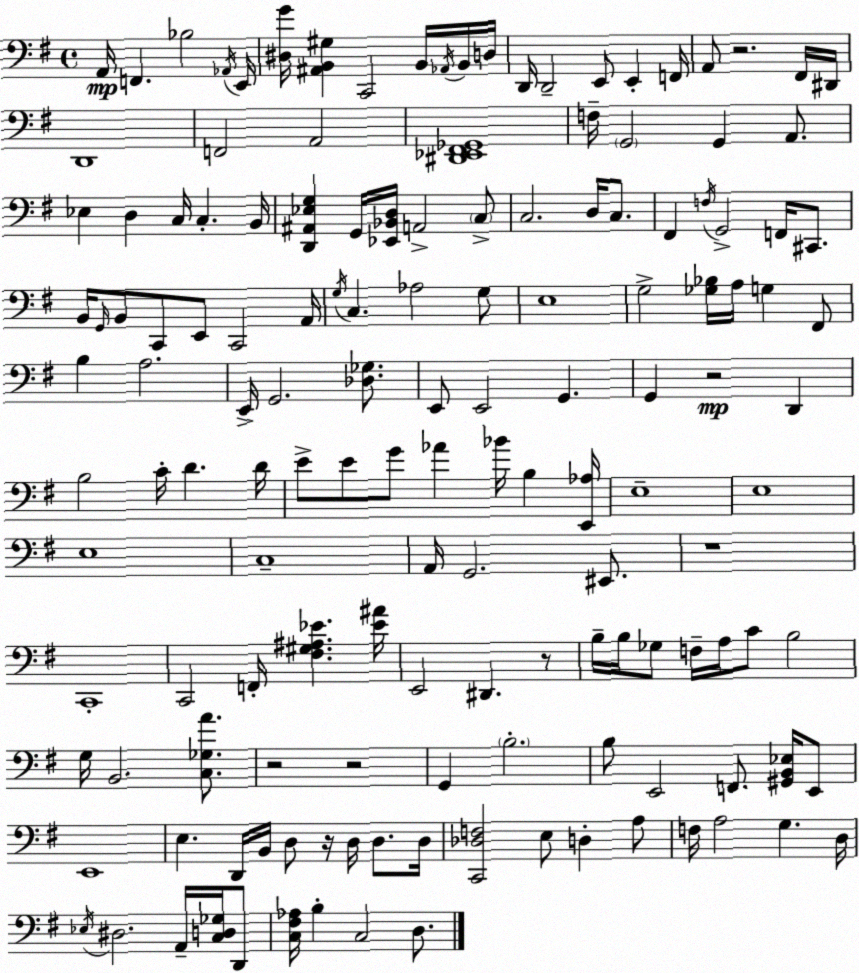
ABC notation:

X:1
T:
M:C
L:1/8
K:Em clef=bass
!mp!A,,/2 =F,,3 _B,4 {/_A,,/2} E,,/2 | [^D,G]/2 [^A,,B,,^G,]2 C,,4 B,,/2 {/_A,,/2} B,,/2 =D,/2 | D,,/2 !tenuto!D,,4 E,, .E,,2 =F,,/2 | A,, z6 F,,/2 ^D,,/2 |
D,,8 | =F,,4 A,,4 | [^D,,_E,,F,,_G,,]8 | !tenuto!=F,/2 G,,4 G,,2 A,,3/2 |
_E,2 D,2 C,/2 .C,3 B,,/2 | [D,,^A,,_E,G,]2 G,,/2 [_E,,_B,,D,]/2 !accent!=A,,4 !accent!C, | C,6 D,/2 C,3/2 | F,,2 {/=F,/2} !accent!G,,4 =F,,/2 ^C,,3/2 |
B,,/2 {G,,/2} B,, C,, E,, C,,4 A,,/2 | {/G,/2} C,3 _A,4 G, | E,8 | !accent!G,4 [_G,_B,]/2 A,/2 =G,2 F,, |
B,2 A,6 | !accent!E,,/2 G,,6 [_D,_G,]3/2 | E,, E,,4 G,,3 | G,,2 !mp!z4 D,,2 |
B,4 .C/2 D3 D/2 | !accent!E E G _A2 _B/2 =B,2 [E,,_A,]/2 | !tenuto!E,8 | E,8 |
E,8 | !tenuto!C,8 | A,,/2 G,,6 ^E,,3/2 | z8 |
.C,,8 | C,,4 .=F,,/2 [^F,^G,^A,_E]3 [_E^A]/2 | E,,4 ^D,,3 z | !tenuto!B,/2 B,/2 _G, !tenuto!=F,/2 A,/2 C B,4 |
G,/2 B,,6 [C,_G,A]3/2 | z4 z4 | G,,2 .B,6 | B, E,,4 =F,,3/2 [^G,,B,,_E,]/2 =E,, |
E,,8 | E,3 D,,/2 B,,/2 D, z/2 D,/2 D,3/2 D,/2 | [C,,_D,=F,]4 E, .=D,2 A, | =F,/2 A,4 G,3 D,/2 |
{/_E,/2} ^D,6 !tenuto!A,,/2 [C,=D,_G,]/2 =D,, | [C,F,_A,]/2 .B,2 C,4 D,3/2 |]